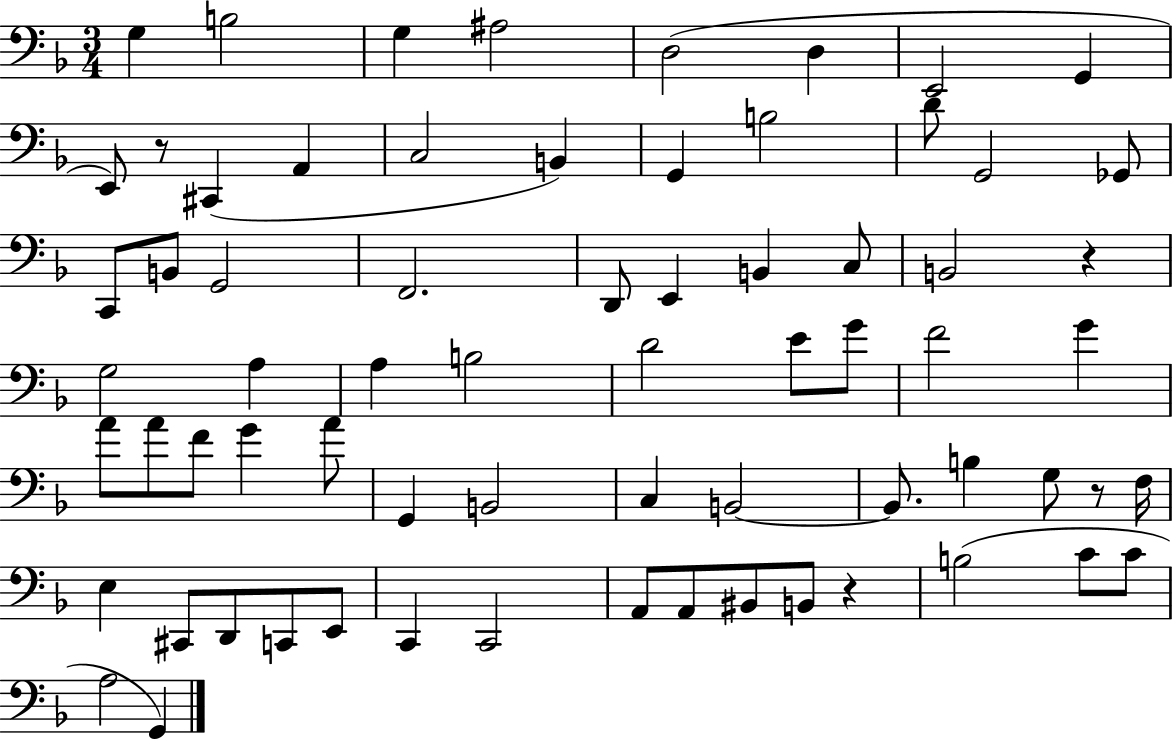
G3/q B3/h G3/q A#3/h D3/h D3/q E2/h G2/q E2/e R/e C#2/q A2/q C3/h B2/q G2/q B3/h D4/e G2/h Gb2/e C2/e B2/e G2/h F2/h. D2/e E2/q B2/q C3/e B2/h R/q G3/h A3/q A3/q B3/h D4/h E4/e G4/e F4/h G4/q A4/e A4/e F4/e G4/q A4/e G2/q B2/h C3/q B2/h B2/e. B3/q G3/e R/e F3/s E3/q C#2/e D2/e C2/e E2/e C2/q C2/h A2/e A2/e B#2/e B2/e R/q B3/h C4/e C4/e A3/h G2/q